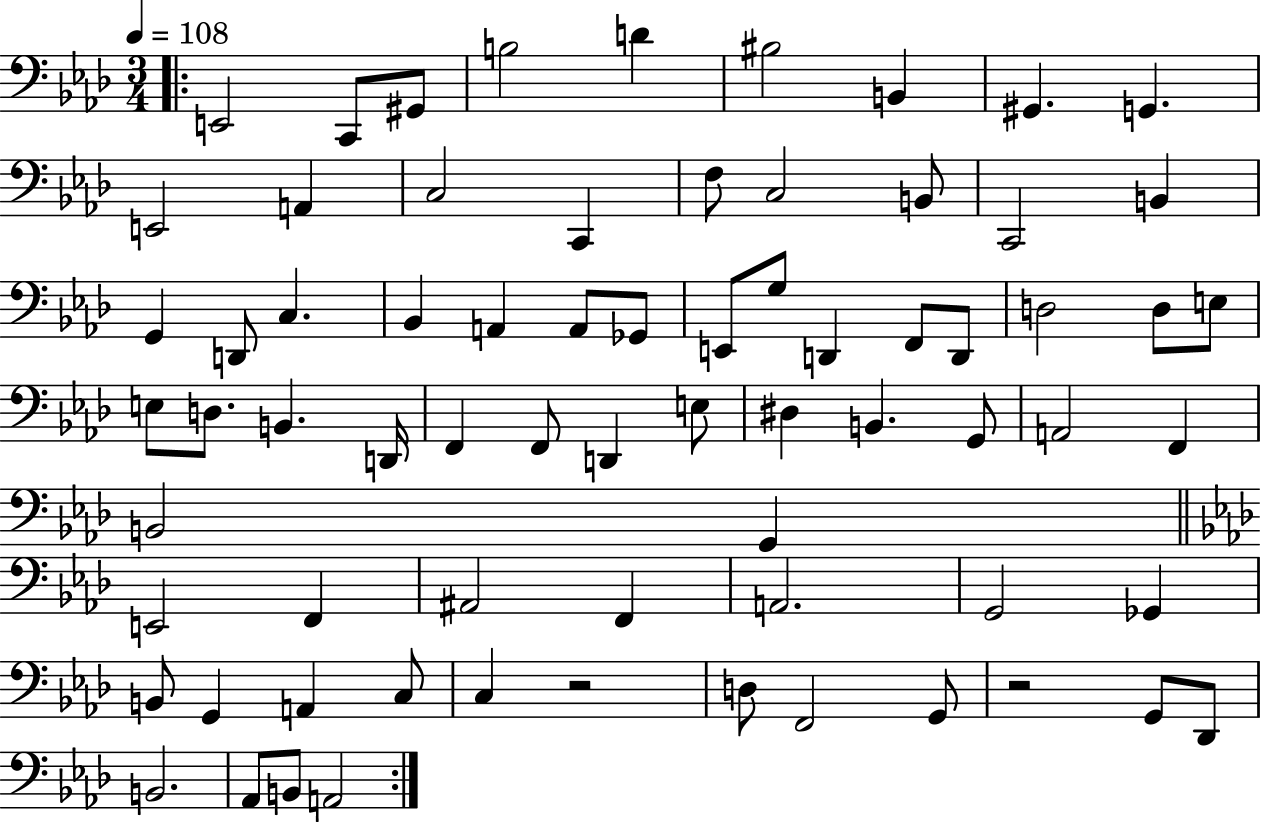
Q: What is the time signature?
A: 3/4